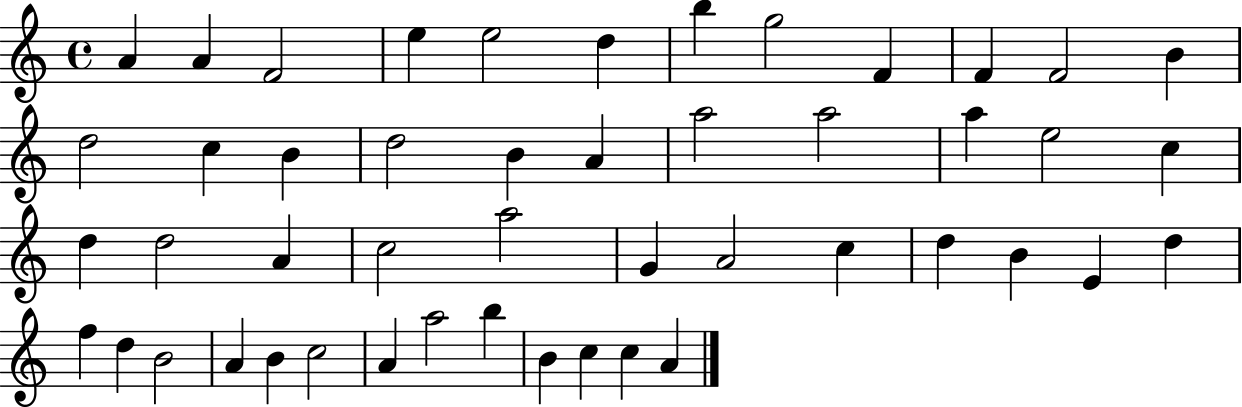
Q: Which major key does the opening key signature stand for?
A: C major